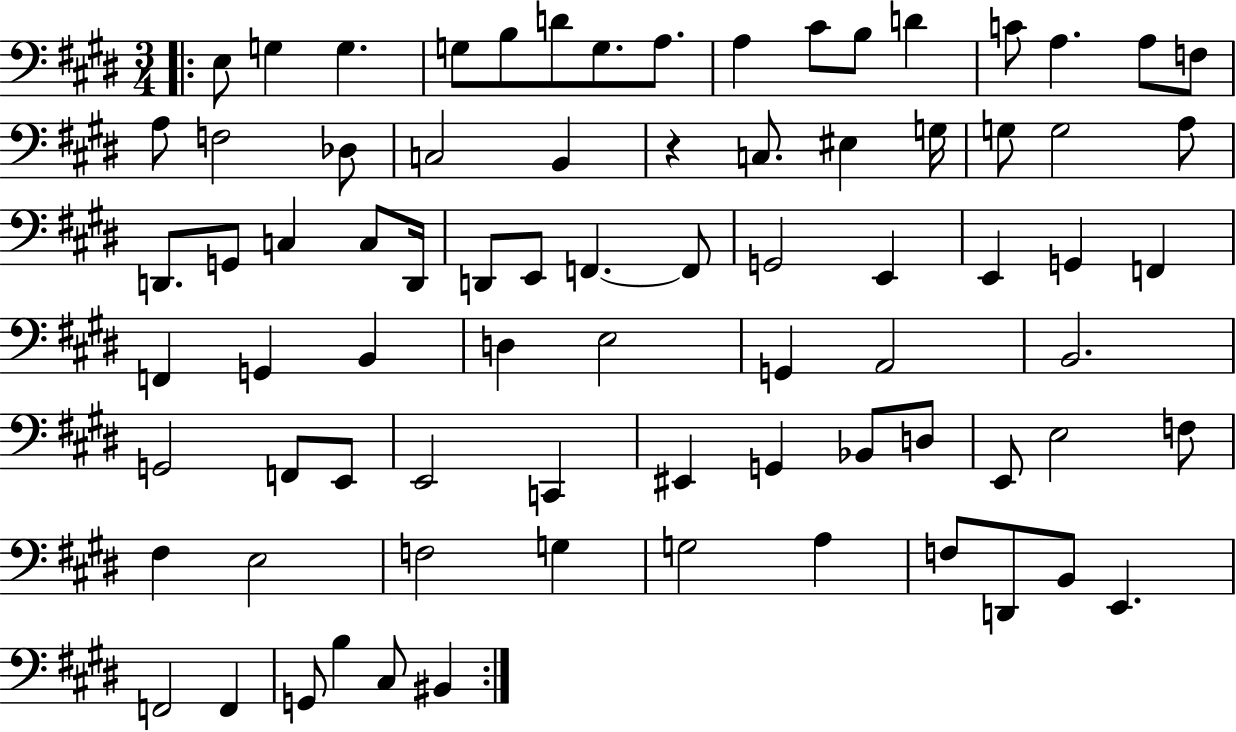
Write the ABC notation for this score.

X:1
T:
M:3/4
L:1/8
K:E clef=bass
|: E, =G,2 =G,3 | =G, B, =D =G,3/2 A,3/2 | A,2 C B, =D2 | =C A,3 A, =F, |
A, =F,4 _D, | =C,4 B,,2 | z2 =C,3/2 ^E,2 =G,/2 | =G, =G,4 A, |
=D,,3/2 =G,, =C,2 =C, =D,,/2 | =D,, E,, =F,,3- =F,, | =G,,4 E,,2 | E,,2 =G,,2 =F,,2 |
=F,,2 =G,,2 B,,2 | =D,2 E,4 | =G,,2 A,,4 | B,,6 |
=G,,4 =F,, E,, | E,,4 =C,,2 | ^E,,2 =G,,2 _B,, =D, | E,, E,4 =F, |
F,2 E,4 | =F,4 =G,2 | =G,4 A,2 | =F, =D,, B,, E,,3 |
=F,,4 =F,,2 | =G,, B,2 C, ^B,,2 :|